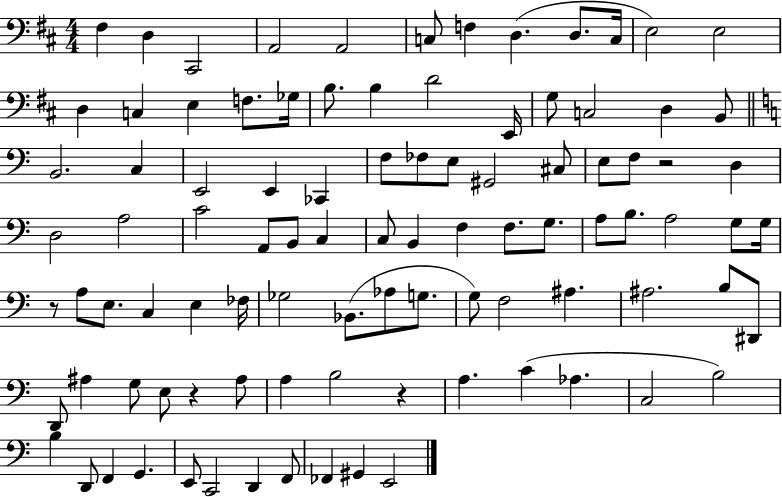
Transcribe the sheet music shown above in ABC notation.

X:1
T:
M:4/4
L:1/8
K:D clef=bass
F,2 D,2 C,,4 | A,,4 A,,4 | =C, =F,2 (D,3 D,3/2 =C,/2 | E,4) E,4 |
D,2 =C,2 E,2 =F,3/2 _G,/2 | B,3/2 B,2 D4 E,,/2 | G, =C,4 D,2 B,, ||
K:C clef=bass
B,,6 C,2 | E,,4 E,,2 _C,,2 | F, _F, E, ^G,,4 ^C, | E, F, z4 D,2 |
D,4 A,4 | C4 A,, B,, C,2 | C, B,,2 F,2 F,3/2 G,3/2 | A, B,3/2 A,4 G, G,/2 |
z A, E,3/2 C,2 E,2 _F,/2 | _G,4 (_B,,3/2 _A, =G,3/2 | G,) F,4 ^A,3 | ^A,6 B, ^D,, |
D,, ^A,2 G, E, z2 ^A, | A,2 B,4 z2 | A,3 (C2 _A,3 | C,4 B,4) |
B,2 D,, F,,2 G,,3 | E,, C,,4 D,,2 F,, | _F,,2 ^G,,2 E,,4 |]